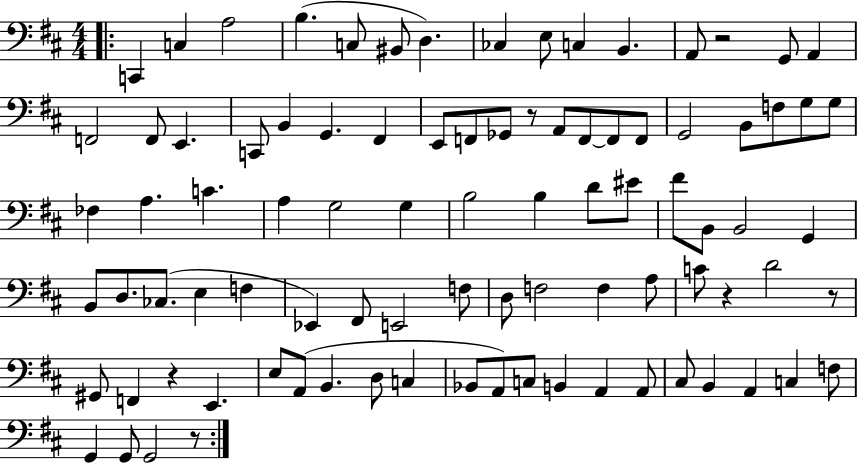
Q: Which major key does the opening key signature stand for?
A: D major